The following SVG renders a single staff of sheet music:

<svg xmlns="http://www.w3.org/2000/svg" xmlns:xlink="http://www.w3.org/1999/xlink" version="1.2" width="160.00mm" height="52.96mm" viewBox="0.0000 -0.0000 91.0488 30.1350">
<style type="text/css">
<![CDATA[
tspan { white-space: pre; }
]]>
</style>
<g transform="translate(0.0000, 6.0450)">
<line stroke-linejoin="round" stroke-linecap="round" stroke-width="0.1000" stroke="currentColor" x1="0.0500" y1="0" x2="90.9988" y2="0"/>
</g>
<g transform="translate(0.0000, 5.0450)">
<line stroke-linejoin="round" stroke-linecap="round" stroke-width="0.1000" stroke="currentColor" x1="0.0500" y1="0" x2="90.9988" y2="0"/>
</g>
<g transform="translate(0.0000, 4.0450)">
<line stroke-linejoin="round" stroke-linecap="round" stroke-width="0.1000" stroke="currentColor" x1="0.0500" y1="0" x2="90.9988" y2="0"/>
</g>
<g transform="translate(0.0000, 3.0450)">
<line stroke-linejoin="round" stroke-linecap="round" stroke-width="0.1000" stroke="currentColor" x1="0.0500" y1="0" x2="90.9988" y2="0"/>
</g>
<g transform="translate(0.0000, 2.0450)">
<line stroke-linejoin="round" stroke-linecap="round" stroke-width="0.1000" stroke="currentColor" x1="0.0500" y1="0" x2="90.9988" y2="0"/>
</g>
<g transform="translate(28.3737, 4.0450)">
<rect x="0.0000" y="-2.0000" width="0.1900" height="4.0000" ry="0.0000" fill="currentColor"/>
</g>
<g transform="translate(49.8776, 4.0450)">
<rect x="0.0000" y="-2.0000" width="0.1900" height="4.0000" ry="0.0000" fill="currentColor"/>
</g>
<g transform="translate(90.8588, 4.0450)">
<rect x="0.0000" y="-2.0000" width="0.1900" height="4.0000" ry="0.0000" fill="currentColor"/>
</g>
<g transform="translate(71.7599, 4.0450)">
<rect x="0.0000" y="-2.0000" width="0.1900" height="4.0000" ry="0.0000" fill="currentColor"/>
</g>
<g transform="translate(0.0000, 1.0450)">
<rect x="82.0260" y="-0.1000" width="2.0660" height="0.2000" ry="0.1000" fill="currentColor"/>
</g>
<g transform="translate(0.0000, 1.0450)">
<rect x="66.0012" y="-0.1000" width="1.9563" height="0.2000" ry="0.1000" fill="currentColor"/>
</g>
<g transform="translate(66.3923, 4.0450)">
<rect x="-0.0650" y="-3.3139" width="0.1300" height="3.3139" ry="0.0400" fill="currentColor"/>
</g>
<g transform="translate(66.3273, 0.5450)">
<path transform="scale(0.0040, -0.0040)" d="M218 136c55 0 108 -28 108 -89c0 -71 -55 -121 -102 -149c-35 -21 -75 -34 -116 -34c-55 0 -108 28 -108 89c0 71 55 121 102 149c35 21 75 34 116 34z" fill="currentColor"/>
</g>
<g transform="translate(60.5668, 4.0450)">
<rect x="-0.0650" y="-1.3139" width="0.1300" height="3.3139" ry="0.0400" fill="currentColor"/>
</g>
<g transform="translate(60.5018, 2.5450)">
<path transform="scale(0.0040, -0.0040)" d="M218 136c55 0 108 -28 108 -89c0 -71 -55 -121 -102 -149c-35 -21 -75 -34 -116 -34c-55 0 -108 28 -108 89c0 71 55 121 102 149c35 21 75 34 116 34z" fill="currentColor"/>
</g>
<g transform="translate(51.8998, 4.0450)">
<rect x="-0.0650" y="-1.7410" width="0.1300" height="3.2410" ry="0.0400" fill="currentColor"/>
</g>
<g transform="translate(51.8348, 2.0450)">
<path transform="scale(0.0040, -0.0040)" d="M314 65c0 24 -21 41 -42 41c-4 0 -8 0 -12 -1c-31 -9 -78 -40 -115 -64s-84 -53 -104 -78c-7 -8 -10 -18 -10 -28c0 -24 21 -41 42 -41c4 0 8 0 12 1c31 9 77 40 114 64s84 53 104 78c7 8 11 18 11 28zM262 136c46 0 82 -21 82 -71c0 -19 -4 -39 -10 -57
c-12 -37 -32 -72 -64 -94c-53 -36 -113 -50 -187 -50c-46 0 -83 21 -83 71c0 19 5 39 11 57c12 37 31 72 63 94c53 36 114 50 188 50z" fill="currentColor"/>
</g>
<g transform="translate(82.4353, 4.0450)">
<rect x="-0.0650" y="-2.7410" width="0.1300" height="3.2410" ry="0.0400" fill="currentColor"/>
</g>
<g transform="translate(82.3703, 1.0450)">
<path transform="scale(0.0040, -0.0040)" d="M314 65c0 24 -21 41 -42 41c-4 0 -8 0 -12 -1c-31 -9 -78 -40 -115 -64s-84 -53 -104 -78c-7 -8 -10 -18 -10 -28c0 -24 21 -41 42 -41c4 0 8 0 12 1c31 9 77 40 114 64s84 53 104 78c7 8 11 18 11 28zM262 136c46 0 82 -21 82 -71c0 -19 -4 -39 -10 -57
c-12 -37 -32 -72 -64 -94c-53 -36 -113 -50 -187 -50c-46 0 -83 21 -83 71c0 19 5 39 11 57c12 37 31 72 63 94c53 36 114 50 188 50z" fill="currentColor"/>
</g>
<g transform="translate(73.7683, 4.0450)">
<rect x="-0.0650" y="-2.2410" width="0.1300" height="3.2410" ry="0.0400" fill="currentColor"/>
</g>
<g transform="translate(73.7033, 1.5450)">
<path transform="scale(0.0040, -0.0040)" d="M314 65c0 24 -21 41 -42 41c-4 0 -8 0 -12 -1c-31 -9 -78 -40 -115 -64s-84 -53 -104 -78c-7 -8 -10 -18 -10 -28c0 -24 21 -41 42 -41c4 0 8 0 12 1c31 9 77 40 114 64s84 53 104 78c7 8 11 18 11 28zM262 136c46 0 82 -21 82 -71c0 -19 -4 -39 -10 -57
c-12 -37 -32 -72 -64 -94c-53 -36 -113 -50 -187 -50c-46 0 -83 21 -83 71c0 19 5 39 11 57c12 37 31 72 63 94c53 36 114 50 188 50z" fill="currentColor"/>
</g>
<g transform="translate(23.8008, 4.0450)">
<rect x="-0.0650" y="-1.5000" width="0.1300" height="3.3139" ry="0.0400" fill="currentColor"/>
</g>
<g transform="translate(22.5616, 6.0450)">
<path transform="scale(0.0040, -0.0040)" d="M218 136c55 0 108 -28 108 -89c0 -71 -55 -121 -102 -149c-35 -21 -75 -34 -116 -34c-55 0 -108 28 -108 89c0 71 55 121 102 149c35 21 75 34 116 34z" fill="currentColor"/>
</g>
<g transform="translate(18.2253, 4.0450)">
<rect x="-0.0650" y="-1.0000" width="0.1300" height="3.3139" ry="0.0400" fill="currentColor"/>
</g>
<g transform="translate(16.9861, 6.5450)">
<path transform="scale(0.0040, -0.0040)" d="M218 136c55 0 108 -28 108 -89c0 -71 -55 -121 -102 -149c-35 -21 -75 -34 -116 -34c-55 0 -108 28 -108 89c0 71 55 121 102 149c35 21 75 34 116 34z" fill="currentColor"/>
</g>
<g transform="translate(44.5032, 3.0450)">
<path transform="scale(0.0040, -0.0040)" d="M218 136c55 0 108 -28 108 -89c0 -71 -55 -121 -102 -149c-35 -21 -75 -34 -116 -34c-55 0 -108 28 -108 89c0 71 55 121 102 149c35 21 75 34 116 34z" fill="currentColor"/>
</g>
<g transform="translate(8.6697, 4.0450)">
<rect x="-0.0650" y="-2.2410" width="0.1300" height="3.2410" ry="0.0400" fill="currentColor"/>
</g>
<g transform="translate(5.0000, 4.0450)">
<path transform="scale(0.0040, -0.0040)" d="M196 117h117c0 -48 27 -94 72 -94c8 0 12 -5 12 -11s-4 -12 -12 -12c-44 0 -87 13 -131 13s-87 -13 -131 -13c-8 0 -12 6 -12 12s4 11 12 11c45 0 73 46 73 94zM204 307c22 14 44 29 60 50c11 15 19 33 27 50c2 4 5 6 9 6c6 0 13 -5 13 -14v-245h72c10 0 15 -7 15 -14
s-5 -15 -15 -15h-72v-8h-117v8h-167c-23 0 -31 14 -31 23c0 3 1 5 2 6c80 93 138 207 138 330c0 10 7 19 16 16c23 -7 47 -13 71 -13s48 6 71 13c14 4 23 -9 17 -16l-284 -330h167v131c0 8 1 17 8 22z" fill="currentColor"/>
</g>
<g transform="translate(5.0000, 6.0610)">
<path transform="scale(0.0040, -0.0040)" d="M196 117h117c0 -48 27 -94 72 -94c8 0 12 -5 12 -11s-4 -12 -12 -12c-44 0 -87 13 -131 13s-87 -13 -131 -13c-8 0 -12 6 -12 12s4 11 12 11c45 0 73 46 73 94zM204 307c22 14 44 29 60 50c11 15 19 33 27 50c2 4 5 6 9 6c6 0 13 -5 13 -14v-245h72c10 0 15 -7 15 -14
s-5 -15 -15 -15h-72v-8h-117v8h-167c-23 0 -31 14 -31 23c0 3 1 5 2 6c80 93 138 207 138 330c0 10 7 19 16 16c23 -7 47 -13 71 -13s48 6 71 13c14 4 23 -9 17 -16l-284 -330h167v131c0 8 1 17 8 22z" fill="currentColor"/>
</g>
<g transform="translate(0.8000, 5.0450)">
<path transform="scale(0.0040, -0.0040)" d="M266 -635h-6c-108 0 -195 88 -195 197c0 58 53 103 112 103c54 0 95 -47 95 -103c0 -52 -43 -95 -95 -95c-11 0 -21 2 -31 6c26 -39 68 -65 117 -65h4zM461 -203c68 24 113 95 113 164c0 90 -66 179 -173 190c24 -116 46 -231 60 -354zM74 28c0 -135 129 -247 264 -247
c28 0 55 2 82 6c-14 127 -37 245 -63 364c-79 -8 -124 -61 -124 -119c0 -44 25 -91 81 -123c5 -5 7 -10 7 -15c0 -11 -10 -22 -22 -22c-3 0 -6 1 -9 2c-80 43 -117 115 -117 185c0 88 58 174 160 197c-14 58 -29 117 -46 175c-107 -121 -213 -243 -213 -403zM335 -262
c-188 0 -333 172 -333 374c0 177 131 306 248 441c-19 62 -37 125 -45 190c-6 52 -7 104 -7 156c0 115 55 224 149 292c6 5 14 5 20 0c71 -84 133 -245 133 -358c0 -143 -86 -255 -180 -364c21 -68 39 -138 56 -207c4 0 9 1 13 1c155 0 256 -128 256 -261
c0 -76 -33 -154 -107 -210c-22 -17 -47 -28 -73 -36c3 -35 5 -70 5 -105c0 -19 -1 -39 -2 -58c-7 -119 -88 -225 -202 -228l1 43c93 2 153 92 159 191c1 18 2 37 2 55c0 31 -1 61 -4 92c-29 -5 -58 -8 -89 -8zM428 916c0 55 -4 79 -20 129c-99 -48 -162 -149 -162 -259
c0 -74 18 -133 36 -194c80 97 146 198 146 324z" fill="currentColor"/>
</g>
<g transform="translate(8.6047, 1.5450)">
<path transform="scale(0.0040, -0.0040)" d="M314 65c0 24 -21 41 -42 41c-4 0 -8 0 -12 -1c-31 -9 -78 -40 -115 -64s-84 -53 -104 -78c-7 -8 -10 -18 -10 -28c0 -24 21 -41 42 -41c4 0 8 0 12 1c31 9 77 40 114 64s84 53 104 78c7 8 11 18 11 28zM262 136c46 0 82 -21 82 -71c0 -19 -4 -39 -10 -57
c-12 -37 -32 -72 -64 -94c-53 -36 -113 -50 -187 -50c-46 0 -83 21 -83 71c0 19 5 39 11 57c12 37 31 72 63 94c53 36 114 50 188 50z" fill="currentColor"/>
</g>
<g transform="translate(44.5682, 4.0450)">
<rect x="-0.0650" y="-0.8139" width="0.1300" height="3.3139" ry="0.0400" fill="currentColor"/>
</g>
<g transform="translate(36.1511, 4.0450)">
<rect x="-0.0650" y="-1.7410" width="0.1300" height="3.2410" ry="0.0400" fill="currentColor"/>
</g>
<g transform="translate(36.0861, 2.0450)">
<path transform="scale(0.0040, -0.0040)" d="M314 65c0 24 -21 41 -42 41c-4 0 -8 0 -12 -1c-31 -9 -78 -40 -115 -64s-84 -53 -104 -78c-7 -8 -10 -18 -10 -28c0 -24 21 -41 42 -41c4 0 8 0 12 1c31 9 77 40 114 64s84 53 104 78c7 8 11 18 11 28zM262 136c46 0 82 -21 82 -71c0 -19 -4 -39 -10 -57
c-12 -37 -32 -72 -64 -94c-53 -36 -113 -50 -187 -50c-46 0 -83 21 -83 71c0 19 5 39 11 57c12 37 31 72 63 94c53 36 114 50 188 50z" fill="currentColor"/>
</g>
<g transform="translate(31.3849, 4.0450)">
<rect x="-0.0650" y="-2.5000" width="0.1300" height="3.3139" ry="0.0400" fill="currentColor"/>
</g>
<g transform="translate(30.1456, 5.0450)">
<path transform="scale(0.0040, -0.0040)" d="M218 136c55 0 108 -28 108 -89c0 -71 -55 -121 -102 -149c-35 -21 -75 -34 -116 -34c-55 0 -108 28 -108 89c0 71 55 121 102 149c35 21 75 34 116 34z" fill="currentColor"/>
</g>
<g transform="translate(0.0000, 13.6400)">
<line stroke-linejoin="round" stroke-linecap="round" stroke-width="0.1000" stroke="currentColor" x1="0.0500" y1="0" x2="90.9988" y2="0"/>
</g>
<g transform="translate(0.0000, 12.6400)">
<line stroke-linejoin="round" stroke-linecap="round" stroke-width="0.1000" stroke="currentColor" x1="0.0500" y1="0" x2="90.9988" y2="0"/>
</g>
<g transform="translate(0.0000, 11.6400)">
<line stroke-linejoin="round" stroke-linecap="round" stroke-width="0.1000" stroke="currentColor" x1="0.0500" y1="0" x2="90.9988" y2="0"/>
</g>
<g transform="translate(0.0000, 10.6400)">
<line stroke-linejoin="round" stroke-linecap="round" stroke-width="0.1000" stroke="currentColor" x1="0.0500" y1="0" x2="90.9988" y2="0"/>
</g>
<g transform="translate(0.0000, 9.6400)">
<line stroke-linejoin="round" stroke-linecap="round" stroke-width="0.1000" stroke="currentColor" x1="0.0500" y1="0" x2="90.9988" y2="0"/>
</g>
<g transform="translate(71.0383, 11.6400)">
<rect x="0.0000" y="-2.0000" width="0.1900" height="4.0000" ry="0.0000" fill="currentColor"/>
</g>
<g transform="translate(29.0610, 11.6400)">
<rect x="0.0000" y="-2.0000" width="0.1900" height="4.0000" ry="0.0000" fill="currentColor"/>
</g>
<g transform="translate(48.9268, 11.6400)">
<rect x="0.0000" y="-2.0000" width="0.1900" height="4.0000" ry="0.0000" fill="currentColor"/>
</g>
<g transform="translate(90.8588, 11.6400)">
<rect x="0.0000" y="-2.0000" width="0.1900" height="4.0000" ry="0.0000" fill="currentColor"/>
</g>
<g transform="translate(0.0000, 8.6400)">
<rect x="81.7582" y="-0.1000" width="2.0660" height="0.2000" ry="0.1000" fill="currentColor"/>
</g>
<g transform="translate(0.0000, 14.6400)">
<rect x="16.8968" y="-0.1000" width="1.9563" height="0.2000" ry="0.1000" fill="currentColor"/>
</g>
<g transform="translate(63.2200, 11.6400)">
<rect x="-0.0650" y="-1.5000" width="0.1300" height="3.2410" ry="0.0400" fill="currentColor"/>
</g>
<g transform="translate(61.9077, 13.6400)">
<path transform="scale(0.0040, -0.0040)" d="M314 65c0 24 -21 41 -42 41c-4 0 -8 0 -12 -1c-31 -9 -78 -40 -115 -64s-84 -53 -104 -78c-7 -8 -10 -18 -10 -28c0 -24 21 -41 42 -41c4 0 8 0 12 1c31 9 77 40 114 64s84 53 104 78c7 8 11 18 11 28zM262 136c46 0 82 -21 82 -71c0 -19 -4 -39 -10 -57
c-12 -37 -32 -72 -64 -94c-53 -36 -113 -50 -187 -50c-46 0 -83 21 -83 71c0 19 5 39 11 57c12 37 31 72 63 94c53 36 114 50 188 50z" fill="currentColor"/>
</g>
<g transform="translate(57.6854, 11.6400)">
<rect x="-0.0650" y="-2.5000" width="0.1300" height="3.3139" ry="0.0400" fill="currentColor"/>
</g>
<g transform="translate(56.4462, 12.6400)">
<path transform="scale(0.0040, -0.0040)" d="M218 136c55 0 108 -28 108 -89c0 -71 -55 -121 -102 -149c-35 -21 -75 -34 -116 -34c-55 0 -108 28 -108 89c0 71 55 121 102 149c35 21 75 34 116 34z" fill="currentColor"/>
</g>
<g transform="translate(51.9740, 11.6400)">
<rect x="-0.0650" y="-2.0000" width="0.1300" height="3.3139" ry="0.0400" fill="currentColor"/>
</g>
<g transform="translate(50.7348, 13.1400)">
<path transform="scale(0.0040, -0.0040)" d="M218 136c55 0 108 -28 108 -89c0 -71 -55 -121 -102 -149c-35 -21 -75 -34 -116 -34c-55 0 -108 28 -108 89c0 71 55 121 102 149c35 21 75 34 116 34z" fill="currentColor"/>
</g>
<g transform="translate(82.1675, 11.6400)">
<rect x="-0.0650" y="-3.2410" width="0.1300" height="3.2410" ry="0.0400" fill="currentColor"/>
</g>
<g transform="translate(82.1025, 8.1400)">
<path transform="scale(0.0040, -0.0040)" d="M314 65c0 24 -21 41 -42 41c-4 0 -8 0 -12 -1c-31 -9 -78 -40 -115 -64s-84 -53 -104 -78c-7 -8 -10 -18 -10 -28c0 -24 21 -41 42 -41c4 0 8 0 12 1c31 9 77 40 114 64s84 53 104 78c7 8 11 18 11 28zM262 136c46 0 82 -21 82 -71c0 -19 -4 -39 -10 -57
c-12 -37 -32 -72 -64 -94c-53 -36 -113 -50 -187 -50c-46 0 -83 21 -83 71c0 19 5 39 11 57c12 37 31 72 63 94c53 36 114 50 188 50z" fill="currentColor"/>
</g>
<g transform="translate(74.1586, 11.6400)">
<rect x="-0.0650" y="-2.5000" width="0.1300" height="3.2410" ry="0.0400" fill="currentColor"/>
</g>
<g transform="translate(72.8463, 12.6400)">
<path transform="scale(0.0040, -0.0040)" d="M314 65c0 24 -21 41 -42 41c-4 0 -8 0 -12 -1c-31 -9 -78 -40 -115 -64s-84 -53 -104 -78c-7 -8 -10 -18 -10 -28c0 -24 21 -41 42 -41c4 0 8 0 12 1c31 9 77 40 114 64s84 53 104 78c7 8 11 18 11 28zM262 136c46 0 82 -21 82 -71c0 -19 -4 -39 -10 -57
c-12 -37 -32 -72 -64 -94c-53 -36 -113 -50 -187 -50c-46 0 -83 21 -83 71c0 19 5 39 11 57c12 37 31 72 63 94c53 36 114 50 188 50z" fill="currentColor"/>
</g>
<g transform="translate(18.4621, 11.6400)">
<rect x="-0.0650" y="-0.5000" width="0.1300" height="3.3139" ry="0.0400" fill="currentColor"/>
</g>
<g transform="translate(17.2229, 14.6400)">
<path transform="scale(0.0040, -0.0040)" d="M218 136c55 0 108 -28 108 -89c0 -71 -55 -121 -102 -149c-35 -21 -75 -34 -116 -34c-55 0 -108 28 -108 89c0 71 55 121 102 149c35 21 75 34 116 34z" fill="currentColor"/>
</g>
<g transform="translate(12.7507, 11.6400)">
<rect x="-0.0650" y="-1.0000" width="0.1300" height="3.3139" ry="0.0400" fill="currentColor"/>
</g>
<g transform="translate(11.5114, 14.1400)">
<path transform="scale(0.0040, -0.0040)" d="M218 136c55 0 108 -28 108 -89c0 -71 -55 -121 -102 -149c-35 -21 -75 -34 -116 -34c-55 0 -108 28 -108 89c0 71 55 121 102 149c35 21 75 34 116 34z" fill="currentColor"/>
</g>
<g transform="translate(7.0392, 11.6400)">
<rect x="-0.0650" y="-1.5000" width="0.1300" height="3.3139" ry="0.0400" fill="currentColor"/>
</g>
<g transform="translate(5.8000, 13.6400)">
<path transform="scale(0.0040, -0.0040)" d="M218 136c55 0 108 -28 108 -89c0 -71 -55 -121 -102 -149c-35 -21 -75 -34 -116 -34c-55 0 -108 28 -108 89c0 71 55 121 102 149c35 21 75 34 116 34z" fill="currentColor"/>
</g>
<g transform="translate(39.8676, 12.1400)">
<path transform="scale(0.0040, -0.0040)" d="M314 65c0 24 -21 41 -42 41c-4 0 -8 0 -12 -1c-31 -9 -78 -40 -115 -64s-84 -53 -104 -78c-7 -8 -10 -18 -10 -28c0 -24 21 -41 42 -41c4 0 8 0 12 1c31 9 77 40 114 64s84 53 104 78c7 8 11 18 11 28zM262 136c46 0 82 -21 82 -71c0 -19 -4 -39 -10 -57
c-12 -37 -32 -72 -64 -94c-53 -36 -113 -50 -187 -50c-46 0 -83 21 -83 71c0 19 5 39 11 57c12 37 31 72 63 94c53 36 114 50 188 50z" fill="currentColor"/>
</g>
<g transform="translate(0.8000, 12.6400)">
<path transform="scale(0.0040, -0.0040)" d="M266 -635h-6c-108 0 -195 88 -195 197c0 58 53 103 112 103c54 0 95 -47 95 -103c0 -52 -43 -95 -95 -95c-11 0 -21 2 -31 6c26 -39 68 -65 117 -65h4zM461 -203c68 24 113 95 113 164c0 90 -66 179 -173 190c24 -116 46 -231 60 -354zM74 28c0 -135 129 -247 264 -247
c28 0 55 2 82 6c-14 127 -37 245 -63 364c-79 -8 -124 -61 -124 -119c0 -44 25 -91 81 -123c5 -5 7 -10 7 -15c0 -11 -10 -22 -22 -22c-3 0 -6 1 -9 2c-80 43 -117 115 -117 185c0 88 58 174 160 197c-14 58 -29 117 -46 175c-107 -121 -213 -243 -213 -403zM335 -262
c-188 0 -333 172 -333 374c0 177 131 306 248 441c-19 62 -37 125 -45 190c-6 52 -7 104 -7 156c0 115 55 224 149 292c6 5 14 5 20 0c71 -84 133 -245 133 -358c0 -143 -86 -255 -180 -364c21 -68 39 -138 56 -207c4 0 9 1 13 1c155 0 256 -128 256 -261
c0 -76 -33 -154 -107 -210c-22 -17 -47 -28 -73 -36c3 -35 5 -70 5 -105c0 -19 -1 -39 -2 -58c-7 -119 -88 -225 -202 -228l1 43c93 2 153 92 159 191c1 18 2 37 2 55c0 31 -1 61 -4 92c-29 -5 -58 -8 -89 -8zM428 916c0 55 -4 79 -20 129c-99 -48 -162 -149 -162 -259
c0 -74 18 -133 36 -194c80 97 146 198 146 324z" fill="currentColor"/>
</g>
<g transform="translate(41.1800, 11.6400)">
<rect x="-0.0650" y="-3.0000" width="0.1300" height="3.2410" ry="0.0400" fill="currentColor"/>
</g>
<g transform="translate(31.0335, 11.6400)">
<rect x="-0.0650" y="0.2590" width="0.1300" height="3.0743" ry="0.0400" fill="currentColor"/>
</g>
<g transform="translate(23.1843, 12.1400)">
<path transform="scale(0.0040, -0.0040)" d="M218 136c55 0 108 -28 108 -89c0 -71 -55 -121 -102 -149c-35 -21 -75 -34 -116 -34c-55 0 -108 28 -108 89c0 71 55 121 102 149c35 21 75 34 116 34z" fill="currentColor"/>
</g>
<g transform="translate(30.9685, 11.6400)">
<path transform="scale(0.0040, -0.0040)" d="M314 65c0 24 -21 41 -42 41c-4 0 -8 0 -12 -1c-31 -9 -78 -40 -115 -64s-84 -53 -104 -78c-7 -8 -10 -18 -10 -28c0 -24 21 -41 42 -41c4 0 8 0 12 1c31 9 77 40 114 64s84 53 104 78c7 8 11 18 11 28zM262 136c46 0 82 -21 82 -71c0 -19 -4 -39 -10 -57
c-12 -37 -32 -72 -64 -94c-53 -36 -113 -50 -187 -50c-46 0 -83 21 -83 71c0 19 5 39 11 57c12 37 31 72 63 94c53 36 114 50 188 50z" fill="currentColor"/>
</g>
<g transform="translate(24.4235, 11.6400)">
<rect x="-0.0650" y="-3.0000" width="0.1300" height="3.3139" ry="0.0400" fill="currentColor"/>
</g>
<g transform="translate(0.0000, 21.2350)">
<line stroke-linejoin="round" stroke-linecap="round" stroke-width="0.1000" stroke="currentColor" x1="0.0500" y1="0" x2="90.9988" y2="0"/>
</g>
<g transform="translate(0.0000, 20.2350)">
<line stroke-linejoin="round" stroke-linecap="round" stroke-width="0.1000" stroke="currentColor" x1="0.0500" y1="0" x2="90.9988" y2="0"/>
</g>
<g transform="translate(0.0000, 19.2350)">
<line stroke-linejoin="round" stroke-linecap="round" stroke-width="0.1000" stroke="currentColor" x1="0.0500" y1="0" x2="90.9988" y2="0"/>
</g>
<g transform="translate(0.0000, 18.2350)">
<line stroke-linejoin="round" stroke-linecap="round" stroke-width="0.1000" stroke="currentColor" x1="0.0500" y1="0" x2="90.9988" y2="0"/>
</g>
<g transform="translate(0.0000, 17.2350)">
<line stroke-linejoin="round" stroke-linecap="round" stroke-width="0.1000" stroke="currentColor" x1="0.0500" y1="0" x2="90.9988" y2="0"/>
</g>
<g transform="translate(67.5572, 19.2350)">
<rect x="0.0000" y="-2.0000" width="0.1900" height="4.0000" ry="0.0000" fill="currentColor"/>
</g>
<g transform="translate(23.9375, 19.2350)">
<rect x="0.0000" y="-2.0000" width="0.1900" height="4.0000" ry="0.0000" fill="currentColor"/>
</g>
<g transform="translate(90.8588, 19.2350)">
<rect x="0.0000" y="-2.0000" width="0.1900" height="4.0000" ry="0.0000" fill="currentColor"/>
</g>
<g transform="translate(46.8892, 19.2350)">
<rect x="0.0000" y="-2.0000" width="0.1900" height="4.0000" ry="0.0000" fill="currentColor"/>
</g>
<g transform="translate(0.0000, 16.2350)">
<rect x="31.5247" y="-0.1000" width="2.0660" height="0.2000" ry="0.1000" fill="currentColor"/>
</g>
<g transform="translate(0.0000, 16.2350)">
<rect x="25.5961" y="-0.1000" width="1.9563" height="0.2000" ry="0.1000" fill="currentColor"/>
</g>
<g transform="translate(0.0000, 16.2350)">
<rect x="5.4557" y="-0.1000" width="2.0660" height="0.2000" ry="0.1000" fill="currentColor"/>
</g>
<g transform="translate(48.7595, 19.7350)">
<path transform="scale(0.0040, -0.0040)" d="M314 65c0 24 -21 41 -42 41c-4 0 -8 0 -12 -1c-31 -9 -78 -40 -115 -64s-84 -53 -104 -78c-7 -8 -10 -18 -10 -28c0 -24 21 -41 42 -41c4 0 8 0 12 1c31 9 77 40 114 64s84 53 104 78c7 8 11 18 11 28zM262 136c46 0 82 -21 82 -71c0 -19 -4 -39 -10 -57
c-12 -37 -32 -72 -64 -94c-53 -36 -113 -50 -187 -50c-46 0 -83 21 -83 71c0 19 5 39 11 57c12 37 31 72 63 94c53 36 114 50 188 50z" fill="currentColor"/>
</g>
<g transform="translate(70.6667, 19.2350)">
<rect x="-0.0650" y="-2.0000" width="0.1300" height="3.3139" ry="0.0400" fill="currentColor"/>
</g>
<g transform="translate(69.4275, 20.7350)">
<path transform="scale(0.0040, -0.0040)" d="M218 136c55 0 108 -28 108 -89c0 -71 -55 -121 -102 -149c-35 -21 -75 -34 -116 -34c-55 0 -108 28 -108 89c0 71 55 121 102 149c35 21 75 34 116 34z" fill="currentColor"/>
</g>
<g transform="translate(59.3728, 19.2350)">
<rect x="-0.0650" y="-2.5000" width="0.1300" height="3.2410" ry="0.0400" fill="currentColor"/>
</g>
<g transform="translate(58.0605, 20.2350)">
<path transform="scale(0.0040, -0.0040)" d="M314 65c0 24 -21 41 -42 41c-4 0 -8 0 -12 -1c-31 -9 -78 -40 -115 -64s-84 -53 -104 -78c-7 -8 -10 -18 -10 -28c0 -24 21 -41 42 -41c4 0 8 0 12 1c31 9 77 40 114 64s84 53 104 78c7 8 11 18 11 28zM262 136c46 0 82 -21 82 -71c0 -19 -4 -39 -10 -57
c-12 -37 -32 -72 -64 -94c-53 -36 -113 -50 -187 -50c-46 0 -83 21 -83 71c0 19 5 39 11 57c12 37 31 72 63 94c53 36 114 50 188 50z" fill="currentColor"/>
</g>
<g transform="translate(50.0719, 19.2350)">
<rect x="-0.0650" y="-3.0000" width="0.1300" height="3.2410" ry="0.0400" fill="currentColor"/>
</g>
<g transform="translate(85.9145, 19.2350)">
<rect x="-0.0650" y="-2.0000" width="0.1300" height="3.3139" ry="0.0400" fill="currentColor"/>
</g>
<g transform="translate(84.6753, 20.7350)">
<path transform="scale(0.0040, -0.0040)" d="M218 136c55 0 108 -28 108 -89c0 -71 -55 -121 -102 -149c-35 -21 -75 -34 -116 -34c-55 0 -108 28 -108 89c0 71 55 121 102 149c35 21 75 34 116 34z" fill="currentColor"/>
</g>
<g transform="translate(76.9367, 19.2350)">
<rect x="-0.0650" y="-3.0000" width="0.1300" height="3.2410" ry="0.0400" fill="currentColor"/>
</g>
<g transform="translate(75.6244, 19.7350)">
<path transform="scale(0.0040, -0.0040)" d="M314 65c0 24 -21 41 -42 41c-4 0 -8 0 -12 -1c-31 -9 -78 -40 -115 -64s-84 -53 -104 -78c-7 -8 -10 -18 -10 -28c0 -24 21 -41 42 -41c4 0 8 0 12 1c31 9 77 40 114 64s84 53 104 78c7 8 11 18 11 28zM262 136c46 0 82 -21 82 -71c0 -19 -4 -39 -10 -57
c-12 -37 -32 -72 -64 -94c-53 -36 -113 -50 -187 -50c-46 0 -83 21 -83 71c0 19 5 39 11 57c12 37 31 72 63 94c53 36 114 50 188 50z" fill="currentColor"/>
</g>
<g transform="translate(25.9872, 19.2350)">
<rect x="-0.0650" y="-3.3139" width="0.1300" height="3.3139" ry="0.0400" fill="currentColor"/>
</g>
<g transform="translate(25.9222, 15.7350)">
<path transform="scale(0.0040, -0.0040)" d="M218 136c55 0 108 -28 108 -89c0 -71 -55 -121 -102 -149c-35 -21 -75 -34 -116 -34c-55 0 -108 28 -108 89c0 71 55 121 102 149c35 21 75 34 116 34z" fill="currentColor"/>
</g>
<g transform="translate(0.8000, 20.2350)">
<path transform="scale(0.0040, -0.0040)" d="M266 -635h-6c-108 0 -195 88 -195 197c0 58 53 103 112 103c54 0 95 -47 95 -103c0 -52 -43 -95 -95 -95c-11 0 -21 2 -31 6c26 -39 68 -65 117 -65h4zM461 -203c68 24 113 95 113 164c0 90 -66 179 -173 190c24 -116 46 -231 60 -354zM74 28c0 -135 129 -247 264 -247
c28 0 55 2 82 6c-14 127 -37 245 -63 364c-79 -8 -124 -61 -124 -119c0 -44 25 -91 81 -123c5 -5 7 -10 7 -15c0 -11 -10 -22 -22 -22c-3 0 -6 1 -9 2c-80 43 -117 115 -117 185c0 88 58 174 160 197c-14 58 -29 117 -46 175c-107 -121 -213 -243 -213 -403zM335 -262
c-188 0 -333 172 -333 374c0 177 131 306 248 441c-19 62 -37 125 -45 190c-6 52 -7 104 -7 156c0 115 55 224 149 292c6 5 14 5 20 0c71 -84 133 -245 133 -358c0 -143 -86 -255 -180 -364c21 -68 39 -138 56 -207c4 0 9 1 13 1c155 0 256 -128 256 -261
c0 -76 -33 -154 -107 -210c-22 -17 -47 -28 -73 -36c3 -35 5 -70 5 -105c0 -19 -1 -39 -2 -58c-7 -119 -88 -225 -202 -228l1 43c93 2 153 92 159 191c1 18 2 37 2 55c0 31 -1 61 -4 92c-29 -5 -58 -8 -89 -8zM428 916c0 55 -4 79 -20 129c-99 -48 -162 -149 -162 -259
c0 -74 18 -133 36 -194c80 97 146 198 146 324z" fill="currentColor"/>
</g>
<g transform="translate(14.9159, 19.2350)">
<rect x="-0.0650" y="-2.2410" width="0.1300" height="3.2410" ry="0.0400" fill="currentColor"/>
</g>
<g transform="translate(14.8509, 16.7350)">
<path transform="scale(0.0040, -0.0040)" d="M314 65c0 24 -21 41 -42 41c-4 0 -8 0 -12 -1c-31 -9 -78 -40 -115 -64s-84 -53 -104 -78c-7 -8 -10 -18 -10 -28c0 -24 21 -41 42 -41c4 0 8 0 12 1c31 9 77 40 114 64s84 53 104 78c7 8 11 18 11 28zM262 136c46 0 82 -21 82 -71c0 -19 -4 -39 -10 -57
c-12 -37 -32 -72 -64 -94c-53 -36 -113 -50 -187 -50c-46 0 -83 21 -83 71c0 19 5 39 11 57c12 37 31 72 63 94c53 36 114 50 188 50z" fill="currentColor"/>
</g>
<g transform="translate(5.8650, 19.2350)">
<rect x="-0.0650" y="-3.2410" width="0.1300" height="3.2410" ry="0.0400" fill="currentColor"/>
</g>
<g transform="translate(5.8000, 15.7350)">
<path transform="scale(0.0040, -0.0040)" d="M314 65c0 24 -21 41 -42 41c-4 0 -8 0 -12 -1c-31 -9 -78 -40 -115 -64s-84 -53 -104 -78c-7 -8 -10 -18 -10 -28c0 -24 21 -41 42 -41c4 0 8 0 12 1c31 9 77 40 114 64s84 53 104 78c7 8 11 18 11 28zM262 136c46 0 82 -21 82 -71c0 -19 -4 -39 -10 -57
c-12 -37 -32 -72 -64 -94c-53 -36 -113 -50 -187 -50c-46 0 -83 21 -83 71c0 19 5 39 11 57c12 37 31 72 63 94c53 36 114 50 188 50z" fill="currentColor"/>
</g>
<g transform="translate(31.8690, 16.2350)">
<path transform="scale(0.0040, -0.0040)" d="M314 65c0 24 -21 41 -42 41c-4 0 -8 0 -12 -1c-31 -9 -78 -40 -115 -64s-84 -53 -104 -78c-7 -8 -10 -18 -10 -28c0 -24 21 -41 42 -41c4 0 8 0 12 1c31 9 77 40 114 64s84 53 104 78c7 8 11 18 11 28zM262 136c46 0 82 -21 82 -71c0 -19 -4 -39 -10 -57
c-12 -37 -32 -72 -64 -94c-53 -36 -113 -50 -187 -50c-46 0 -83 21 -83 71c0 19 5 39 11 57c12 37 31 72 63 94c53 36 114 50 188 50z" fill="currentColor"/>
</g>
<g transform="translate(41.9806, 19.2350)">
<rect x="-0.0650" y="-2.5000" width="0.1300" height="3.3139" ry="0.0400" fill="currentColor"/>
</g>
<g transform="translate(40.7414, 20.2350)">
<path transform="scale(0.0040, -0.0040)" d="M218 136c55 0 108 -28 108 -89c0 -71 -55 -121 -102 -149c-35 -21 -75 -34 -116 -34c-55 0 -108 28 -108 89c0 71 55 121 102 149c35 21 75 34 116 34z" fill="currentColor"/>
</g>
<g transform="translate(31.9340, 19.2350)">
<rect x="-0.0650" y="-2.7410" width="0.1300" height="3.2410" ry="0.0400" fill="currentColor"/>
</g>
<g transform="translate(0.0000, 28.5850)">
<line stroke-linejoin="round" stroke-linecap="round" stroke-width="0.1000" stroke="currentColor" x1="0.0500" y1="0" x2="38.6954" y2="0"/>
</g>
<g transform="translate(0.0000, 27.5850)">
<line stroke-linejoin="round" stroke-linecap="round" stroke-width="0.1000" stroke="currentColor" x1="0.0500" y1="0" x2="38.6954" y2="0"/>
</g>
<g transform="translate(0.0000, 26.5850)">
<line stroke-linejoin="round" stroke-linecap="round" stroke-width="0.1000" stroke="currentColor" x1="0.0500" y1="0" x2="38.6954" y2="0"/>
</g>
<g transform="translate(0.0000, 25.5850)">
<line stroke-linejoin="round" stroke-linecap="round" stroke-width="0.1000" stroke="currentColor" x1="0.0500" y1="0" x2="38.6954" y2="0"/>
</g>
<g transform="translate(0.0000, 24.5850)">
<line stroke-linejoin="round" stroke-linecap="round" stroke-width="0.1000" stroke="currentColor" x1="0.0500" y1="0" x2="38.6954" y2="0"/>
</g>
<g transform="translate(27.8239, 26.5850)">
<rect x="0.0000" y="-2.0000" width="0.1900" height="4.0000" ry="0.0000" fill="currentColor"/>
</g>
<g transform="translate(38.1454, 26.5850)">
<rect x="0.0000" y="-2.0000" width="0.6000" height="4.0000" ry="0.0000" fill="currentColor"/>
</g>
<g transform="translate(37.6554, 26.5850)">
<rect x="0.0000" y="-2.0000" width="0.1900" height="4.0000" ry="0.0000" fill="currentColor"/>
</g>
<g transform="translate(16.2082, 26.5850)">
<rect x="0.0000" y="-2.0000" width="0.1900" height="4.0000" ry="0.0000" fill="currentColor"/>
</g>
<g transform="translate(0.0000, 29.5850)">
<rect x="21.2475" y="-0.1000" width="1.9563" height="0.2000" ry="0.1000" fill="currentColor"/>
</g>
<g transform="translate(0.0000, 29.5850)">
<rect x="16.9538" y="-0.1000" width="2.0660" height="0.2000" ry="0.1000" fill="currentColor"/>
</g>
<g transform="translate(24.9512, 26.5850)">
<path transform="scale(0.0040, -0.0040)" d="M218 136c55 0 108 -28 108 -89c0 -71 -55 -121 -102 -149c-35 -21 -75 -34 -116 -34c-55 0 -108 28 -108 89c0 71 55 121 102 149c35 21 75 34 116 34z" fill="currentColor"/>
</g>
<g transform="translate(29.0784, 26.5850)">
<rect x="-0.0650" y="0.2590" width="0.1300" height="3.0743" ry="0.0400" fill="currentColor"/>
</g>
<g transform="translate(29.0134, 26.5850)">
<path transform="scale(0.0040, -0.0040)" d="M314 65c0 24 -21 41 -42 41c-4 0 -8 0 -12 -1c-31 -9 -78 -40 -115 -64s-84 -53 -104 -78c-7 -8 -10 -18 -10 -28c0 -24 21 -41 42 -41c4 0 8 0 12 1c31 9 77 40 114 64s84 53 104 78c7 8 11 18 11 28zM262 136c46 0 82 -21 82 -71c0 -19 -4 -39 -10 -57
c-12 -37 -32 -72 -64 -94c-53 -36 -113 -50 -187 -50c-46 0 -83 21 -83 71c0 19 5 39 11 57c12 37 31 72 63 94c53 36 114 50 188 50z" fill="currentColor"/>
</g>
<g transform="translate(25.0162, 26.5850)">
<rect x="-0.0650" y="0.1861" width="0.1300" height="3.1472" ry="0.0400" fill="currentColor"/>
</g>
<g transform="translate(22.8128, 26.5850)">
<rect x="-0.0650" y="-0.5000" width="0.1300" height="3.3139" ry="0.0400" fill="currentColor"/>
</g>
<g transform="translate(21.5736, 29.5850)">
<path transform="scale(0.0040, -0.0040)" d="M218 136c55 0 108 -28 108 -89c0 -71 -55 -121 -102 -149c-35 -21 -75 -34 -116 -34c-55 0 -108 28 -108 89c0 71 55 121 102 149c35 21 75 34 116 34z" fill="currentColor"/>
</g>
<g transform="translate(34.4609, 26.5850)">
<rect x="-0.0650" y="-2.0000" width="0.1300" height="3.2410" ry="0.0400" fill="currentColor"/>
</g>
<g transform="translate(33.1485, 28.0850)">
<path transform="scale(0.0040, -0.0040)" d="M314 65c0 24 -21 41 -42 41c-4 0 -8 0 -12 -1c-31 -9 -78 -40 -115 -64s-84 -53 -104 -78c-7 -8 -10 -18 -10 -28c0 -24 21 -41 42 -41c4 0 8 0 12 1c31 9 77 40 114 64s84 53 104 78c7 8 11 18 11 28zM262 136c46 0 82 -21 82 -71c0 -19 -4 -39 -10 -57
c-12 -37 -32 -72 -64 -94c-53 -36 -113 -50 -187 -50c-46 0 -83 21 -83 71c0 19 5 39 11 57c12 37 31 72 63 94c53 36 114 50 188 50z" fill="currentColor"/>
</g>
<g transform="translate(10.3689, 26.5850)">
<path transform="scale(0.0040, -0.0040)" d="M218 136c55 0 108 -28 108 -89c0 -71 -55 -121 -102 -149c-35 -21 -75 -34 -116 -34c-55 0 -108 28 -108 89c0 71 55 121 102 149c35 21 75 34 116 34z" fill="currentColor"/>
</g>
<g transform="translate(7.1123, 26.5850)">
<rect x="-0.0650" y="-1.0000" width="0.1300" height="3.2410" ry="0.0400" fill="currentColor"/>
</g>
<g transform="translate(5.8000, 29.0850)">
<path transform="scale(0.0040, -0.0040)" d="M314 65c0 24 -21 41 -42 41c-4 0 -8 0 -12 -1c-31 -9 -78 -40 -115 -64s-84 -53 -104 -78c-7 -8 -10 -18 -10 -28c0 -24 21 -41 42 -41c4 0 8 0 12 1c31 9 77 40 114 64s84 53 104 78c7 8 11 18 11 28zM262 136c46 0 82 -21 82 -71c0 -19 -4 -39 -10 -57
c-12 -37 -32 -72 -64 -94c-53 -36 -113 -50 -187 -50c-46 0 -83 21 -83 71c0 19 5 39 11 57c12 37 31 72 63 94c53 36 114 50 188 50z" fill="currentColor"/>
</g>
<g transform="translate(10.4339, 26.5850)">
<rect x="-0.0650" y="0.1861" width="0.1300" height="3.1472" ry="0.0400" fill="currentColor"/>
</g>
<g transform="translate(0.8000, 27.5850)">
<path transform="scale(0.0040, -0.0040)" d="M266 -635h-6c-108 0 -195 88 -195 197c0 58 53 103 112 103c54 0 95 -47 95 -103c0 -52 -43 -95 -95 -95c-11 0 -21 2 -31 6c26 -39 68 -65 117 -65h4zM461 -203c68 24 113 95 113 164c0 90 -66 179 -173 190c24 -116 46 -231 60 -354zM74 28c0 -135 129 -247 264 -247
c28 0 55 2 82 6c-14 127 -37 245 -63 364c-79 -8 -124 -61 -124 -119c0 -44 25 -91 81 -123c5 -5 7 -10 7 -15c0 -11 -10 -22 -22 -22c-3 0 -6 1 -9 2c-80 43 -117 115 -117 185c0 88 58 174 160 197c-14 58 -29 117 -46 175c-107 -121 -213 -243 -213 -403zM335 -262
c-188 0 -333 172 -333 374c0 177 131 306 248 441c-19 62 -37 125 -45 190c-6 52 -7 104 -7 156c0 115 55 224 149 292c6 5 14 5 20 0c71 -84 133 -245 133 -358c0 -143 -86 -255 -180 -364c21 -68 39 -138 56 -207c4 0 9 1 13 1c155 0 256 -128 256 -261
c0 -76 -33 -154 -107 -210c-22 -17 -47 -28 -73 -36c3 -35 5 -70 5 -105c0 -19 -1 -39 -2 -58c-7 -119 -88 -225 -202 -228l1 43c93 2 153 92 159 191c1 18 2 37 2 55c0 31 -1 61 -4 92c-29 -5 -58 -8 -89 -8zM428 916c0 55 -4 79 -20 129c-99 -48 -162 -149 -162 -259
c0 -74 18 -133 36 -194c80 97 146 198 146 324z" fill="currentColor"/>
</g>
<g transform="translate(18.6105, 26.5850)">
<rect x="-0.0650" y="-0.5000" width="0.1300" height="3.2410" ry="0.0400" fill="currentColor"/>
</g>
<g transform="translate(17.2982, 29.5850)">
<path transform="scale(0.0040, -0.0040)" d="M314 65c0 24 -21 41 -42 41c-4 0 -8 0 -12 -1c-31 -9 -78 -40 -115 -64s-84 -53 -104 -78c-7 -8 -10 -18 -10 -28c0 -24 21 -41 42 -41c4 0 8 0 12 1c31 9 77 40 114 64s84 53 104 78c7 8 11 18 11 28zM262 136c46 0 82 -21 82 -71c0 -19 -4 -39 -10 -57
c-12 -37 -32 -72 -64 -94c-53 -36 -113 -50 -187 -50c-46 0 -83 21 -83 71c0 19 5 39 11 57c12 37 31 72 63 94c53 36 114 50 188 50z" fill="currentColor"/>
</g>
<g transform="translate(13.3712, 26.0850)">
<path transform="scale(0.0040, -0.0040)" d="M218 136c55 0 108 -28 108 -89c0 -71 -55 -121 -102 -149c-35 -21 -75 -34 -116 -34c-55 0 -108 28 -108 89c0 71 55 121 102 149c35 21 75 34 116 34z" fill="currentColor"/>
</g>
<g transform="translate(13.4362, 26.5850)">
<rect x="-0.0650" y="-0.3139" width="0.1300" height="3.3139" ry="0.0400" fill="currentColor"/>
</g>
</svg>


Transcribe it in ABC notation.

X:1
T:
M:4/4
L:1/8
K:C
g4 D2 E2 | G2 f4 d2 | f4 e2 b2 | g4 a4 |
E2 D2 C2 A2 | B4 A4 | F2 G2 E4 | G4 b4 |
b4 g4 | b2 a4 G2 | A4 G4 | F2 A4 F2 |
D4 B2 c2 | C4 C2 B2 | B4 F4 |]